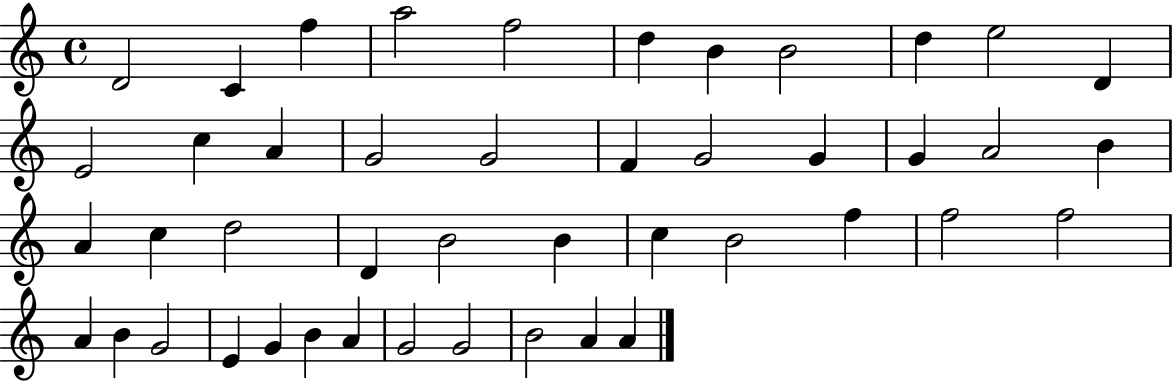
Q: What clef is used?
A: treble